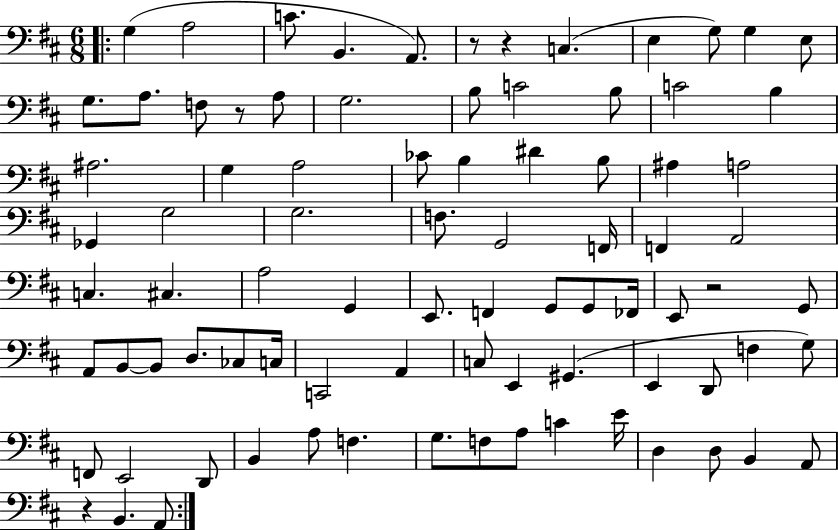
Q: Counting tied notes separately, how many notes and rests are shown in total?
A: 85